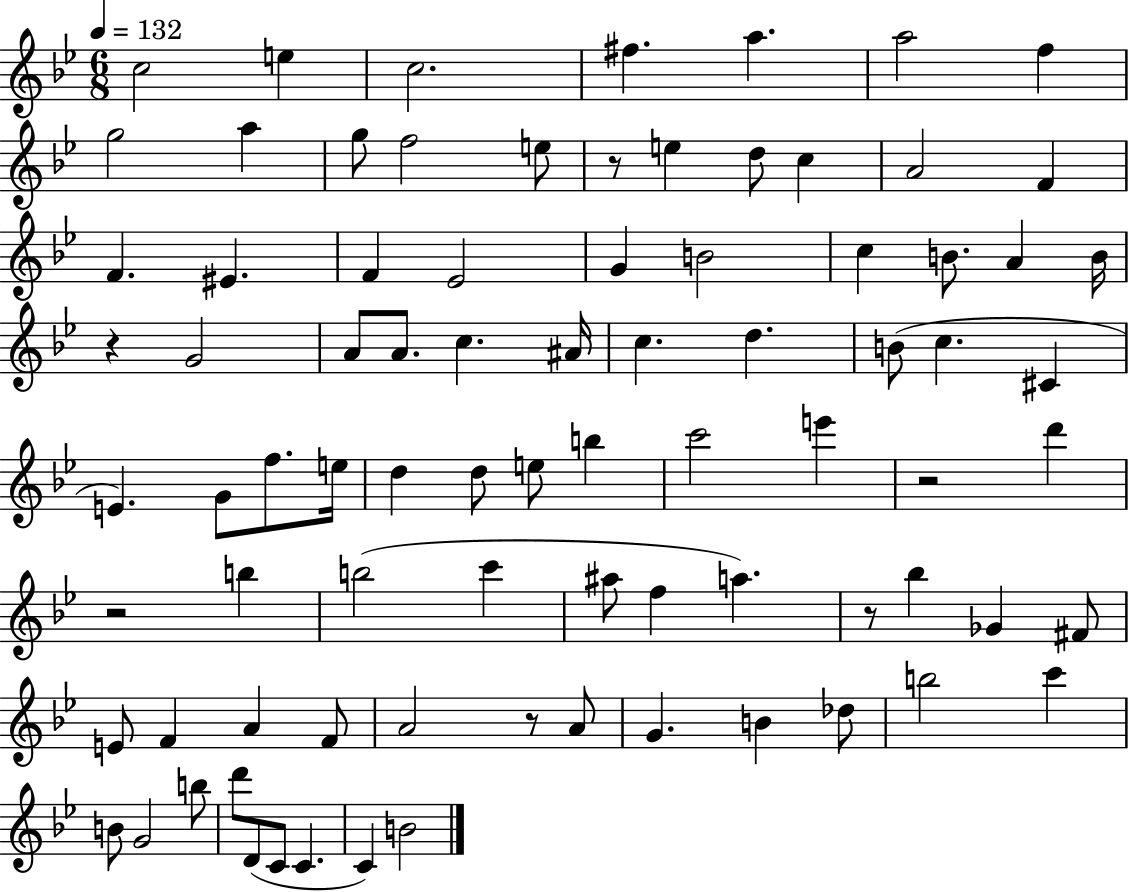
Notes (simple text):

C5/h E5/q C5/h. F#5/q. A5/q. A5/h F5/q G5/h A5/q G5/e F5/h E5/e R/e E5/q D5/e C5/q A4/h F4/q F4/q. E#4/q. F4/q Eb4/h G4/q B4/h C5/q B4/e. A4/q B4/s R/q G4/h A4/e A4/e. C5/q. A#4/s C5/q. D5/q. B4/e C5/q. C#4/q E4/q. G4/e F5/e. E5/s D5/q D5/e E5/e B5/q C6/h E6/q R/h D6/q R/h B5/q B5/h C6/q A#5/e F5/q A5/q. R/e Bb5/q Gb4/q F#4/e E4/e F4/q A4/q F4/e A4/h R/e A4/e G4/q. B4/q Db5/e B5/h C6/q B4/e G4/h B5/e D6/e D4/e C4/e C4/q. C4/q B4/h